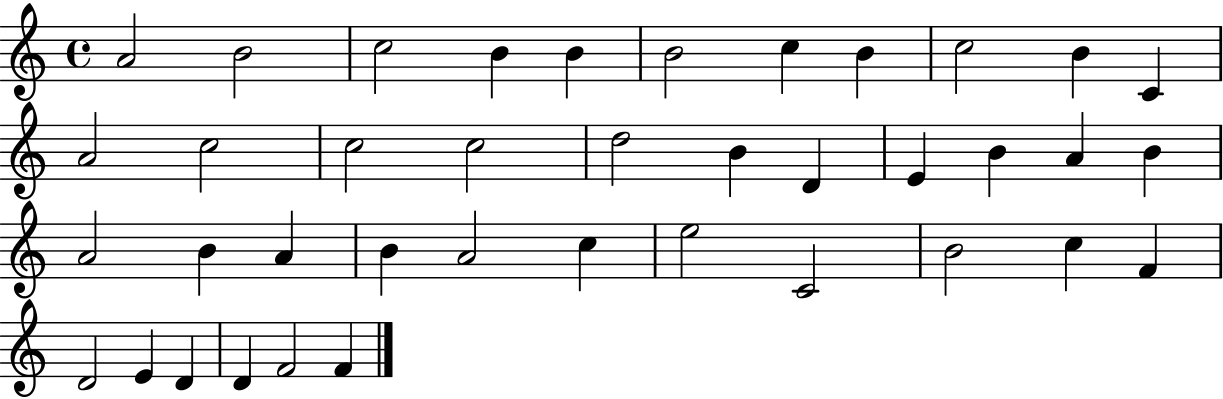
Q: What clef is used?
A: treble